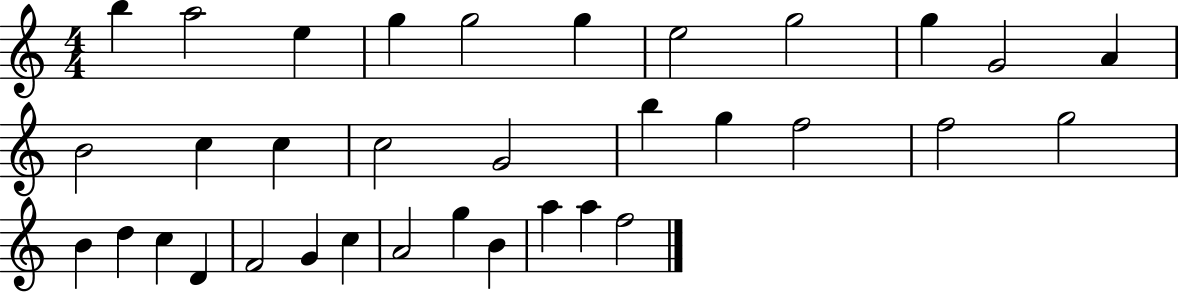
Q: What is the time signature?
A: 4/4